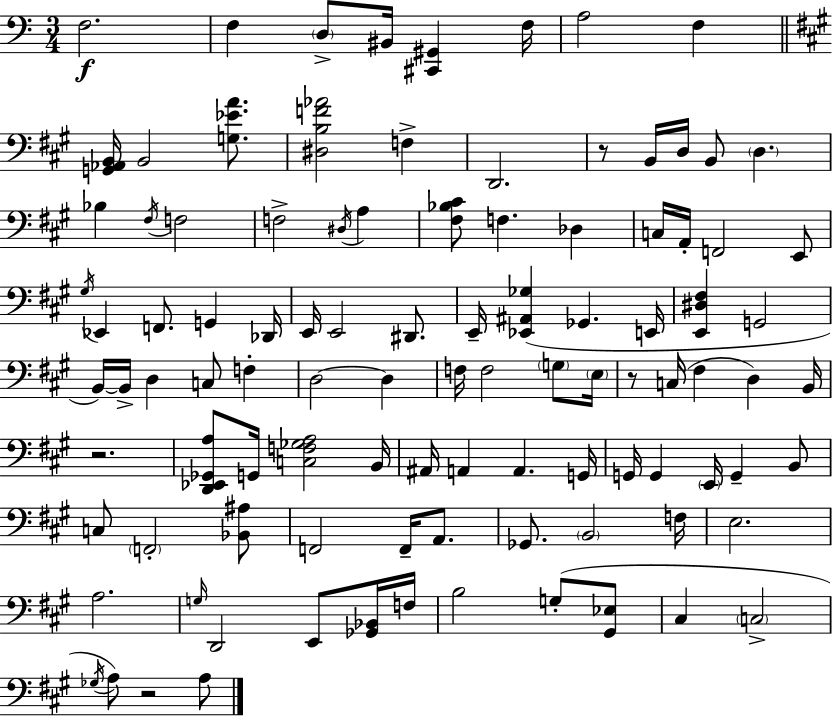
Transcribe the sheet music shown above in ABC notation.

X:1
T:
M:3/4
L:1/8
K:Am clef=bass
!f!F,6 | F,2 !accent!D, ^B,,/2 [^C,,^G,,]2 F,/2 | A,4 F,2 ||
K:A clef=bass
[=G,,_A,,B,,]/2 B,,4 [=G,_E=A]3/2 | [^D,B,=F_A]4 !accent!=F,2 | D,,6 | z B,,/2 D,/2 B,, D,3 |
_B,2 {/F,/2} =F,4 | !accent!=F,4 {/^D,/2} A,2 | [F,_B,C] =F,3 _D,2 | =C,/2 .A,,/2 =F,,4 E,, |
{/G,/2} _E,,2 =F,,3/2 =G,,2 _D,,/2 | E,,/2 E,,4 ^D,,3/2 | !tenuto!E,,/2 ([_E,,^A,,_G,]2 _G,,3 =E,,/2 | [E,,^D,F,]2 =G,,4 |
B,,/2-) !accent!B,,/2 D,2 =C, .=F,2 | D,4- D,2 | =F,/2 =F,4 =G, E,/2 | z (=C,/2 F,2 D,2) B,,/2 |
z6 | [D,,_E,,_G,,A,] =G,,/2 [=C,=F,_G,A,]4 B,,/2 | ^A,,/2 =A,,2 =A,,3 =G,,/2 | =G,,/2 =G,,2 E,,/2 !tenuto!=G,,2 B,, |
=C, .=F,,4 [_B,,^A,] | =F,,4 !tenuto!=F,,/2 A,,3/2 | _G,,3/2 B,,4 =F,/2 | E,6 |
A,6 | {=G,/2} D,,4 E,, [_G,,_B,,]/2 =F,/2 | B,4 (.=G, [^G,,_E,] | C,2 !accent!=C,4 |
{/_G,/2} A,) z4 A, |]